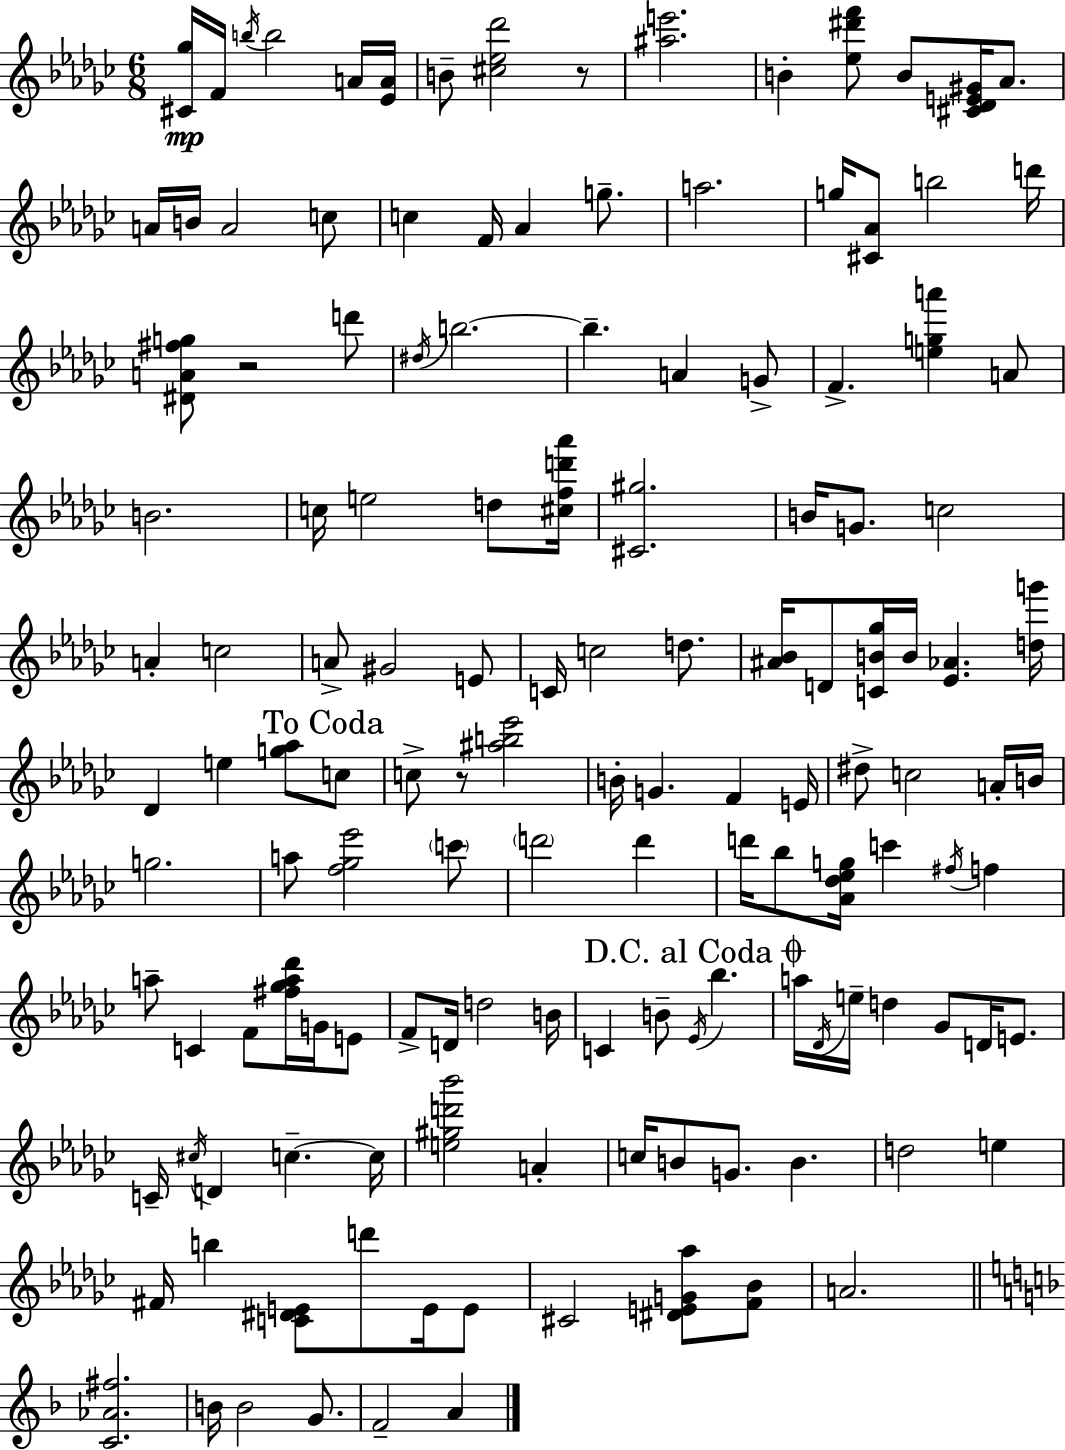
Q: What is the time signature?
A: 6/8